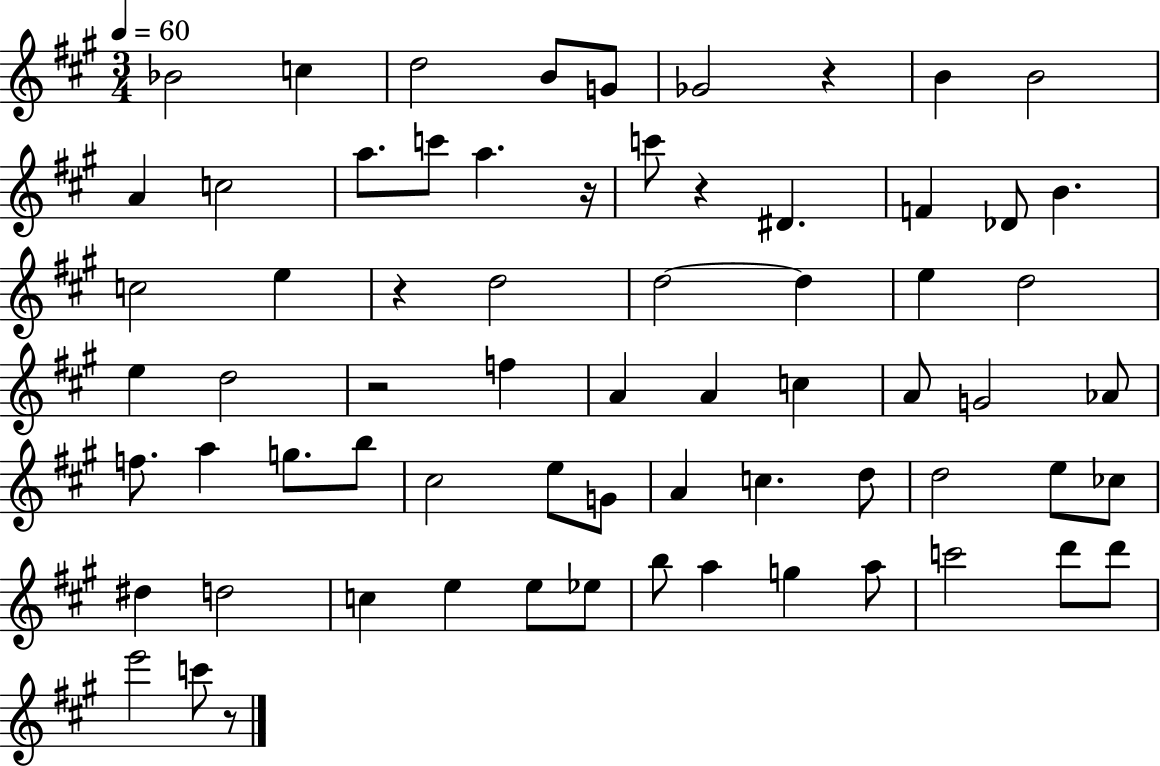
{
  \clef treble
  \numericTimeSignature
  \time 3/4
  \key a \major
  \tempo 4 = 60
  bes'2 c''4 | d''2 b'8 g'8 | ges'2 r4 | b'4 b'2 | \break a'4 c''2 | a''8. c'''8 a''4. r16 | c'''8 r4 dis'4. | f'4 des'8 b'4. | \break c''2 e''4 | r4 d''2 | d''2~ d''4 | e''4 d''2 | \break e''4 d''2 | r2 f''4 | a'4 a'4 c''4 | a'8 g'2 aes'8 | \break f''8. a''4 g''8. b''8 | cis''2 e''8 g'8 | a'4 c''4. d''8 | d''2 e''8 ces''8 | \break dis''4 d''2 | c''4 e''4 e''8 ees''8 | b''8 a''4 g''4 a''8 | c'''2 d'''8 d'''8 | \break e'''2 c'''8 r8 | \bar "|."
}